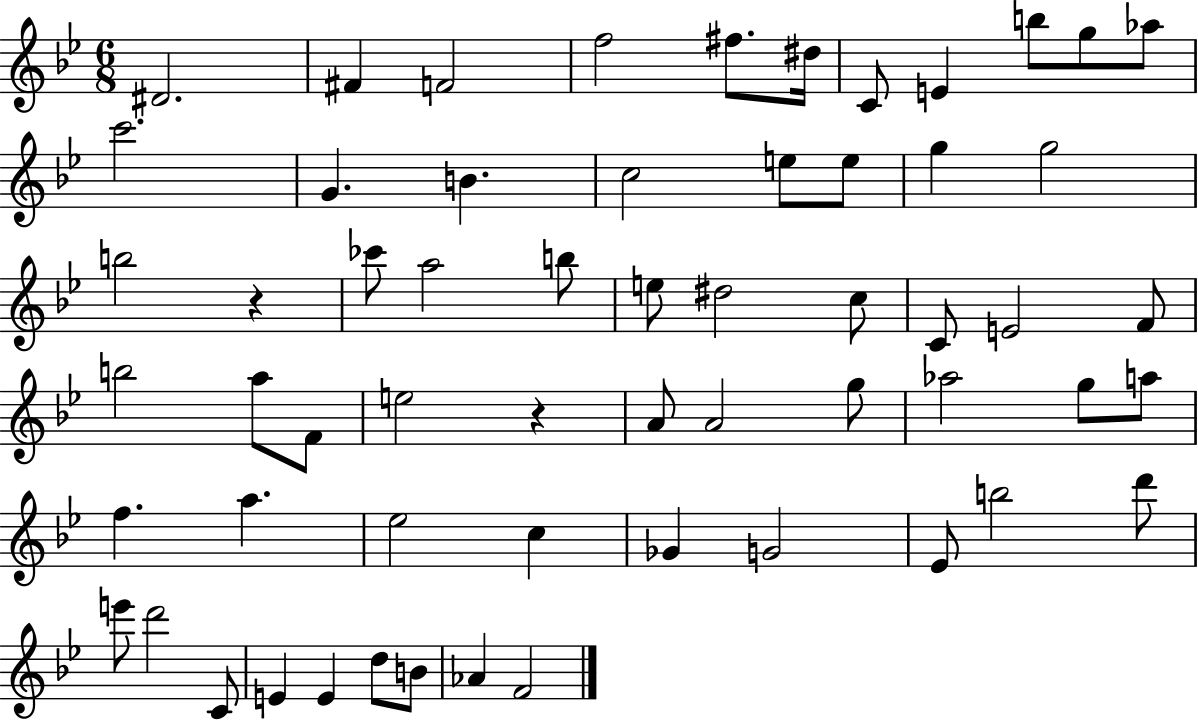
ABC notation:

X:1
T:
M:6/8
L:1/8
K:Bb
^D6 | ^F2 =F4 | f4 ^f3/2 ^d/2 | C =E2 =b g _a |
c'6 | G3 =B3 | c4 =e =e | g2 g4 |
=b4 z2 | _c' a4 =b | =e ^d4 c | C =E4 F |
=b4 a F | =e4 z2 | A A4 g | _a4 g =a |
f3 a3 | e4 c2 | _G2 =G4 | E =b4 d' |
=e' d'4 C | =E2 =E2 d =B | _A2 F4 |]